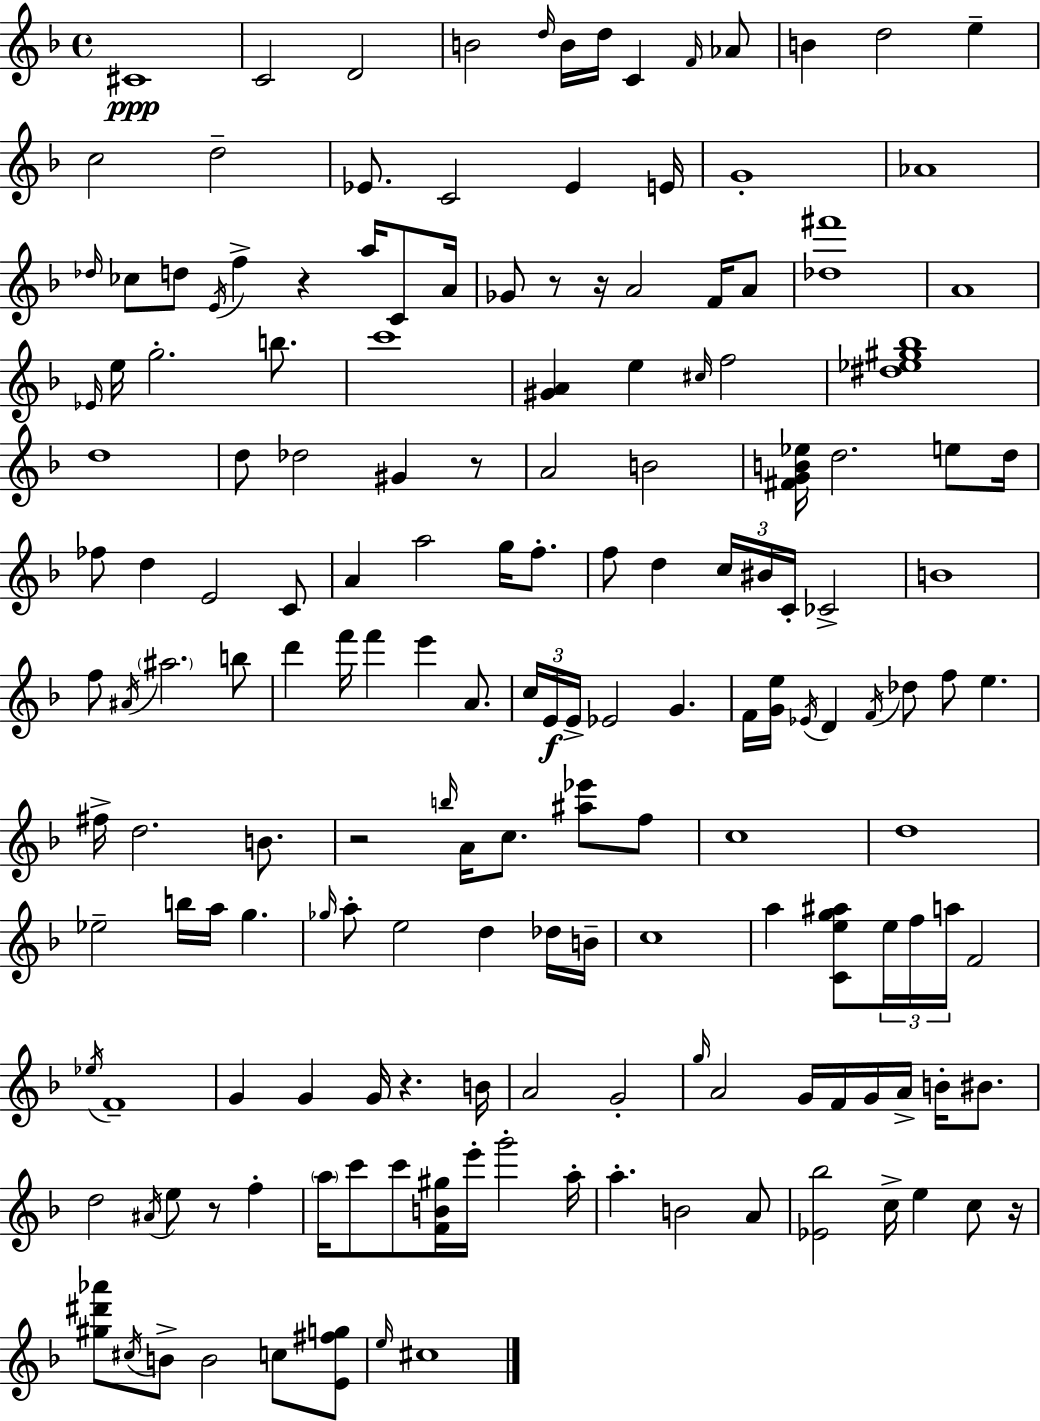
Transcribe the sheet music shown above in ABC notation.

X:1
T:
M:C
L:1/8
K:F
!ppp!^C8 | C4 D4 | =B4 {d/2} =B/2 d/2 C2 {F/2} _A | =B2 d4 !tenuto!e2 |
c4 !tenuto!d4 | _E3/2 C4 _E2 =E/2 | .G8 | _A8 |
{_d/2} _c =d {/E/2} !accent!f2 z2 a/2 =C A/2 | _G z z/2 A4 F/2 A | [_d^f']8 | A8 |
{_E/2} =e/2 .g6 =b3/2 | c'8 | [^GA]2 e2 {^c/2} f4 | [^d_e^gb]8 |
d8 | d _d4 ^G2 z | A4 =B4 | [^FG=B_e]/2 d6 =e d/2 |
_f d2 E4 C | A2 a4 g/2 .f3/2 | f d2 (3c/2 ^B/2 .C/2 !accent!_C4 | =B8 |
f {/^A/2} ^a6 =b | d'2 f'/2 f'2 e'2 A3/2 | (3c/2 !f!E/2 !accent!E/2 _E4 G3 | F/2 [Ge]/2 {/_E/2} D2 {/F/2} _d f =e3 |
!accent!^f/2 d6 =B3/2 | z4 {=b/2} A/2 c3/2 [^a_e'] f | c8 | d8 |
!tenuto!_e4 =b/2 a/2 g3 | {_g/2} .a e4 d2 _d/2 !tenuto!=B/2 | c8 | a2 [Ceg^a] (3e/2 f/2 =a/2 F4 |
{/_e/2} !tenuto!F8 | G2 G2 G/2 z3 =B/2 | A4 .G4 | {g/2} A4 G/2 F/2 G/2 !accent!A/2 .=B/2 ^B3/2 |
d4 {/^A/2} e z .f2 | a/2 c' c' [F=B^g]/2 .e'/2 .=g'4 .a/2 | .a3 =B4 A | [_Eb]4 !accent!c/2 =e2 c z/2 |
[^g^d'_a'] {/^c/2} !accent!=B =B4 =c [E^f=g] | {e/2} ^c8 |]